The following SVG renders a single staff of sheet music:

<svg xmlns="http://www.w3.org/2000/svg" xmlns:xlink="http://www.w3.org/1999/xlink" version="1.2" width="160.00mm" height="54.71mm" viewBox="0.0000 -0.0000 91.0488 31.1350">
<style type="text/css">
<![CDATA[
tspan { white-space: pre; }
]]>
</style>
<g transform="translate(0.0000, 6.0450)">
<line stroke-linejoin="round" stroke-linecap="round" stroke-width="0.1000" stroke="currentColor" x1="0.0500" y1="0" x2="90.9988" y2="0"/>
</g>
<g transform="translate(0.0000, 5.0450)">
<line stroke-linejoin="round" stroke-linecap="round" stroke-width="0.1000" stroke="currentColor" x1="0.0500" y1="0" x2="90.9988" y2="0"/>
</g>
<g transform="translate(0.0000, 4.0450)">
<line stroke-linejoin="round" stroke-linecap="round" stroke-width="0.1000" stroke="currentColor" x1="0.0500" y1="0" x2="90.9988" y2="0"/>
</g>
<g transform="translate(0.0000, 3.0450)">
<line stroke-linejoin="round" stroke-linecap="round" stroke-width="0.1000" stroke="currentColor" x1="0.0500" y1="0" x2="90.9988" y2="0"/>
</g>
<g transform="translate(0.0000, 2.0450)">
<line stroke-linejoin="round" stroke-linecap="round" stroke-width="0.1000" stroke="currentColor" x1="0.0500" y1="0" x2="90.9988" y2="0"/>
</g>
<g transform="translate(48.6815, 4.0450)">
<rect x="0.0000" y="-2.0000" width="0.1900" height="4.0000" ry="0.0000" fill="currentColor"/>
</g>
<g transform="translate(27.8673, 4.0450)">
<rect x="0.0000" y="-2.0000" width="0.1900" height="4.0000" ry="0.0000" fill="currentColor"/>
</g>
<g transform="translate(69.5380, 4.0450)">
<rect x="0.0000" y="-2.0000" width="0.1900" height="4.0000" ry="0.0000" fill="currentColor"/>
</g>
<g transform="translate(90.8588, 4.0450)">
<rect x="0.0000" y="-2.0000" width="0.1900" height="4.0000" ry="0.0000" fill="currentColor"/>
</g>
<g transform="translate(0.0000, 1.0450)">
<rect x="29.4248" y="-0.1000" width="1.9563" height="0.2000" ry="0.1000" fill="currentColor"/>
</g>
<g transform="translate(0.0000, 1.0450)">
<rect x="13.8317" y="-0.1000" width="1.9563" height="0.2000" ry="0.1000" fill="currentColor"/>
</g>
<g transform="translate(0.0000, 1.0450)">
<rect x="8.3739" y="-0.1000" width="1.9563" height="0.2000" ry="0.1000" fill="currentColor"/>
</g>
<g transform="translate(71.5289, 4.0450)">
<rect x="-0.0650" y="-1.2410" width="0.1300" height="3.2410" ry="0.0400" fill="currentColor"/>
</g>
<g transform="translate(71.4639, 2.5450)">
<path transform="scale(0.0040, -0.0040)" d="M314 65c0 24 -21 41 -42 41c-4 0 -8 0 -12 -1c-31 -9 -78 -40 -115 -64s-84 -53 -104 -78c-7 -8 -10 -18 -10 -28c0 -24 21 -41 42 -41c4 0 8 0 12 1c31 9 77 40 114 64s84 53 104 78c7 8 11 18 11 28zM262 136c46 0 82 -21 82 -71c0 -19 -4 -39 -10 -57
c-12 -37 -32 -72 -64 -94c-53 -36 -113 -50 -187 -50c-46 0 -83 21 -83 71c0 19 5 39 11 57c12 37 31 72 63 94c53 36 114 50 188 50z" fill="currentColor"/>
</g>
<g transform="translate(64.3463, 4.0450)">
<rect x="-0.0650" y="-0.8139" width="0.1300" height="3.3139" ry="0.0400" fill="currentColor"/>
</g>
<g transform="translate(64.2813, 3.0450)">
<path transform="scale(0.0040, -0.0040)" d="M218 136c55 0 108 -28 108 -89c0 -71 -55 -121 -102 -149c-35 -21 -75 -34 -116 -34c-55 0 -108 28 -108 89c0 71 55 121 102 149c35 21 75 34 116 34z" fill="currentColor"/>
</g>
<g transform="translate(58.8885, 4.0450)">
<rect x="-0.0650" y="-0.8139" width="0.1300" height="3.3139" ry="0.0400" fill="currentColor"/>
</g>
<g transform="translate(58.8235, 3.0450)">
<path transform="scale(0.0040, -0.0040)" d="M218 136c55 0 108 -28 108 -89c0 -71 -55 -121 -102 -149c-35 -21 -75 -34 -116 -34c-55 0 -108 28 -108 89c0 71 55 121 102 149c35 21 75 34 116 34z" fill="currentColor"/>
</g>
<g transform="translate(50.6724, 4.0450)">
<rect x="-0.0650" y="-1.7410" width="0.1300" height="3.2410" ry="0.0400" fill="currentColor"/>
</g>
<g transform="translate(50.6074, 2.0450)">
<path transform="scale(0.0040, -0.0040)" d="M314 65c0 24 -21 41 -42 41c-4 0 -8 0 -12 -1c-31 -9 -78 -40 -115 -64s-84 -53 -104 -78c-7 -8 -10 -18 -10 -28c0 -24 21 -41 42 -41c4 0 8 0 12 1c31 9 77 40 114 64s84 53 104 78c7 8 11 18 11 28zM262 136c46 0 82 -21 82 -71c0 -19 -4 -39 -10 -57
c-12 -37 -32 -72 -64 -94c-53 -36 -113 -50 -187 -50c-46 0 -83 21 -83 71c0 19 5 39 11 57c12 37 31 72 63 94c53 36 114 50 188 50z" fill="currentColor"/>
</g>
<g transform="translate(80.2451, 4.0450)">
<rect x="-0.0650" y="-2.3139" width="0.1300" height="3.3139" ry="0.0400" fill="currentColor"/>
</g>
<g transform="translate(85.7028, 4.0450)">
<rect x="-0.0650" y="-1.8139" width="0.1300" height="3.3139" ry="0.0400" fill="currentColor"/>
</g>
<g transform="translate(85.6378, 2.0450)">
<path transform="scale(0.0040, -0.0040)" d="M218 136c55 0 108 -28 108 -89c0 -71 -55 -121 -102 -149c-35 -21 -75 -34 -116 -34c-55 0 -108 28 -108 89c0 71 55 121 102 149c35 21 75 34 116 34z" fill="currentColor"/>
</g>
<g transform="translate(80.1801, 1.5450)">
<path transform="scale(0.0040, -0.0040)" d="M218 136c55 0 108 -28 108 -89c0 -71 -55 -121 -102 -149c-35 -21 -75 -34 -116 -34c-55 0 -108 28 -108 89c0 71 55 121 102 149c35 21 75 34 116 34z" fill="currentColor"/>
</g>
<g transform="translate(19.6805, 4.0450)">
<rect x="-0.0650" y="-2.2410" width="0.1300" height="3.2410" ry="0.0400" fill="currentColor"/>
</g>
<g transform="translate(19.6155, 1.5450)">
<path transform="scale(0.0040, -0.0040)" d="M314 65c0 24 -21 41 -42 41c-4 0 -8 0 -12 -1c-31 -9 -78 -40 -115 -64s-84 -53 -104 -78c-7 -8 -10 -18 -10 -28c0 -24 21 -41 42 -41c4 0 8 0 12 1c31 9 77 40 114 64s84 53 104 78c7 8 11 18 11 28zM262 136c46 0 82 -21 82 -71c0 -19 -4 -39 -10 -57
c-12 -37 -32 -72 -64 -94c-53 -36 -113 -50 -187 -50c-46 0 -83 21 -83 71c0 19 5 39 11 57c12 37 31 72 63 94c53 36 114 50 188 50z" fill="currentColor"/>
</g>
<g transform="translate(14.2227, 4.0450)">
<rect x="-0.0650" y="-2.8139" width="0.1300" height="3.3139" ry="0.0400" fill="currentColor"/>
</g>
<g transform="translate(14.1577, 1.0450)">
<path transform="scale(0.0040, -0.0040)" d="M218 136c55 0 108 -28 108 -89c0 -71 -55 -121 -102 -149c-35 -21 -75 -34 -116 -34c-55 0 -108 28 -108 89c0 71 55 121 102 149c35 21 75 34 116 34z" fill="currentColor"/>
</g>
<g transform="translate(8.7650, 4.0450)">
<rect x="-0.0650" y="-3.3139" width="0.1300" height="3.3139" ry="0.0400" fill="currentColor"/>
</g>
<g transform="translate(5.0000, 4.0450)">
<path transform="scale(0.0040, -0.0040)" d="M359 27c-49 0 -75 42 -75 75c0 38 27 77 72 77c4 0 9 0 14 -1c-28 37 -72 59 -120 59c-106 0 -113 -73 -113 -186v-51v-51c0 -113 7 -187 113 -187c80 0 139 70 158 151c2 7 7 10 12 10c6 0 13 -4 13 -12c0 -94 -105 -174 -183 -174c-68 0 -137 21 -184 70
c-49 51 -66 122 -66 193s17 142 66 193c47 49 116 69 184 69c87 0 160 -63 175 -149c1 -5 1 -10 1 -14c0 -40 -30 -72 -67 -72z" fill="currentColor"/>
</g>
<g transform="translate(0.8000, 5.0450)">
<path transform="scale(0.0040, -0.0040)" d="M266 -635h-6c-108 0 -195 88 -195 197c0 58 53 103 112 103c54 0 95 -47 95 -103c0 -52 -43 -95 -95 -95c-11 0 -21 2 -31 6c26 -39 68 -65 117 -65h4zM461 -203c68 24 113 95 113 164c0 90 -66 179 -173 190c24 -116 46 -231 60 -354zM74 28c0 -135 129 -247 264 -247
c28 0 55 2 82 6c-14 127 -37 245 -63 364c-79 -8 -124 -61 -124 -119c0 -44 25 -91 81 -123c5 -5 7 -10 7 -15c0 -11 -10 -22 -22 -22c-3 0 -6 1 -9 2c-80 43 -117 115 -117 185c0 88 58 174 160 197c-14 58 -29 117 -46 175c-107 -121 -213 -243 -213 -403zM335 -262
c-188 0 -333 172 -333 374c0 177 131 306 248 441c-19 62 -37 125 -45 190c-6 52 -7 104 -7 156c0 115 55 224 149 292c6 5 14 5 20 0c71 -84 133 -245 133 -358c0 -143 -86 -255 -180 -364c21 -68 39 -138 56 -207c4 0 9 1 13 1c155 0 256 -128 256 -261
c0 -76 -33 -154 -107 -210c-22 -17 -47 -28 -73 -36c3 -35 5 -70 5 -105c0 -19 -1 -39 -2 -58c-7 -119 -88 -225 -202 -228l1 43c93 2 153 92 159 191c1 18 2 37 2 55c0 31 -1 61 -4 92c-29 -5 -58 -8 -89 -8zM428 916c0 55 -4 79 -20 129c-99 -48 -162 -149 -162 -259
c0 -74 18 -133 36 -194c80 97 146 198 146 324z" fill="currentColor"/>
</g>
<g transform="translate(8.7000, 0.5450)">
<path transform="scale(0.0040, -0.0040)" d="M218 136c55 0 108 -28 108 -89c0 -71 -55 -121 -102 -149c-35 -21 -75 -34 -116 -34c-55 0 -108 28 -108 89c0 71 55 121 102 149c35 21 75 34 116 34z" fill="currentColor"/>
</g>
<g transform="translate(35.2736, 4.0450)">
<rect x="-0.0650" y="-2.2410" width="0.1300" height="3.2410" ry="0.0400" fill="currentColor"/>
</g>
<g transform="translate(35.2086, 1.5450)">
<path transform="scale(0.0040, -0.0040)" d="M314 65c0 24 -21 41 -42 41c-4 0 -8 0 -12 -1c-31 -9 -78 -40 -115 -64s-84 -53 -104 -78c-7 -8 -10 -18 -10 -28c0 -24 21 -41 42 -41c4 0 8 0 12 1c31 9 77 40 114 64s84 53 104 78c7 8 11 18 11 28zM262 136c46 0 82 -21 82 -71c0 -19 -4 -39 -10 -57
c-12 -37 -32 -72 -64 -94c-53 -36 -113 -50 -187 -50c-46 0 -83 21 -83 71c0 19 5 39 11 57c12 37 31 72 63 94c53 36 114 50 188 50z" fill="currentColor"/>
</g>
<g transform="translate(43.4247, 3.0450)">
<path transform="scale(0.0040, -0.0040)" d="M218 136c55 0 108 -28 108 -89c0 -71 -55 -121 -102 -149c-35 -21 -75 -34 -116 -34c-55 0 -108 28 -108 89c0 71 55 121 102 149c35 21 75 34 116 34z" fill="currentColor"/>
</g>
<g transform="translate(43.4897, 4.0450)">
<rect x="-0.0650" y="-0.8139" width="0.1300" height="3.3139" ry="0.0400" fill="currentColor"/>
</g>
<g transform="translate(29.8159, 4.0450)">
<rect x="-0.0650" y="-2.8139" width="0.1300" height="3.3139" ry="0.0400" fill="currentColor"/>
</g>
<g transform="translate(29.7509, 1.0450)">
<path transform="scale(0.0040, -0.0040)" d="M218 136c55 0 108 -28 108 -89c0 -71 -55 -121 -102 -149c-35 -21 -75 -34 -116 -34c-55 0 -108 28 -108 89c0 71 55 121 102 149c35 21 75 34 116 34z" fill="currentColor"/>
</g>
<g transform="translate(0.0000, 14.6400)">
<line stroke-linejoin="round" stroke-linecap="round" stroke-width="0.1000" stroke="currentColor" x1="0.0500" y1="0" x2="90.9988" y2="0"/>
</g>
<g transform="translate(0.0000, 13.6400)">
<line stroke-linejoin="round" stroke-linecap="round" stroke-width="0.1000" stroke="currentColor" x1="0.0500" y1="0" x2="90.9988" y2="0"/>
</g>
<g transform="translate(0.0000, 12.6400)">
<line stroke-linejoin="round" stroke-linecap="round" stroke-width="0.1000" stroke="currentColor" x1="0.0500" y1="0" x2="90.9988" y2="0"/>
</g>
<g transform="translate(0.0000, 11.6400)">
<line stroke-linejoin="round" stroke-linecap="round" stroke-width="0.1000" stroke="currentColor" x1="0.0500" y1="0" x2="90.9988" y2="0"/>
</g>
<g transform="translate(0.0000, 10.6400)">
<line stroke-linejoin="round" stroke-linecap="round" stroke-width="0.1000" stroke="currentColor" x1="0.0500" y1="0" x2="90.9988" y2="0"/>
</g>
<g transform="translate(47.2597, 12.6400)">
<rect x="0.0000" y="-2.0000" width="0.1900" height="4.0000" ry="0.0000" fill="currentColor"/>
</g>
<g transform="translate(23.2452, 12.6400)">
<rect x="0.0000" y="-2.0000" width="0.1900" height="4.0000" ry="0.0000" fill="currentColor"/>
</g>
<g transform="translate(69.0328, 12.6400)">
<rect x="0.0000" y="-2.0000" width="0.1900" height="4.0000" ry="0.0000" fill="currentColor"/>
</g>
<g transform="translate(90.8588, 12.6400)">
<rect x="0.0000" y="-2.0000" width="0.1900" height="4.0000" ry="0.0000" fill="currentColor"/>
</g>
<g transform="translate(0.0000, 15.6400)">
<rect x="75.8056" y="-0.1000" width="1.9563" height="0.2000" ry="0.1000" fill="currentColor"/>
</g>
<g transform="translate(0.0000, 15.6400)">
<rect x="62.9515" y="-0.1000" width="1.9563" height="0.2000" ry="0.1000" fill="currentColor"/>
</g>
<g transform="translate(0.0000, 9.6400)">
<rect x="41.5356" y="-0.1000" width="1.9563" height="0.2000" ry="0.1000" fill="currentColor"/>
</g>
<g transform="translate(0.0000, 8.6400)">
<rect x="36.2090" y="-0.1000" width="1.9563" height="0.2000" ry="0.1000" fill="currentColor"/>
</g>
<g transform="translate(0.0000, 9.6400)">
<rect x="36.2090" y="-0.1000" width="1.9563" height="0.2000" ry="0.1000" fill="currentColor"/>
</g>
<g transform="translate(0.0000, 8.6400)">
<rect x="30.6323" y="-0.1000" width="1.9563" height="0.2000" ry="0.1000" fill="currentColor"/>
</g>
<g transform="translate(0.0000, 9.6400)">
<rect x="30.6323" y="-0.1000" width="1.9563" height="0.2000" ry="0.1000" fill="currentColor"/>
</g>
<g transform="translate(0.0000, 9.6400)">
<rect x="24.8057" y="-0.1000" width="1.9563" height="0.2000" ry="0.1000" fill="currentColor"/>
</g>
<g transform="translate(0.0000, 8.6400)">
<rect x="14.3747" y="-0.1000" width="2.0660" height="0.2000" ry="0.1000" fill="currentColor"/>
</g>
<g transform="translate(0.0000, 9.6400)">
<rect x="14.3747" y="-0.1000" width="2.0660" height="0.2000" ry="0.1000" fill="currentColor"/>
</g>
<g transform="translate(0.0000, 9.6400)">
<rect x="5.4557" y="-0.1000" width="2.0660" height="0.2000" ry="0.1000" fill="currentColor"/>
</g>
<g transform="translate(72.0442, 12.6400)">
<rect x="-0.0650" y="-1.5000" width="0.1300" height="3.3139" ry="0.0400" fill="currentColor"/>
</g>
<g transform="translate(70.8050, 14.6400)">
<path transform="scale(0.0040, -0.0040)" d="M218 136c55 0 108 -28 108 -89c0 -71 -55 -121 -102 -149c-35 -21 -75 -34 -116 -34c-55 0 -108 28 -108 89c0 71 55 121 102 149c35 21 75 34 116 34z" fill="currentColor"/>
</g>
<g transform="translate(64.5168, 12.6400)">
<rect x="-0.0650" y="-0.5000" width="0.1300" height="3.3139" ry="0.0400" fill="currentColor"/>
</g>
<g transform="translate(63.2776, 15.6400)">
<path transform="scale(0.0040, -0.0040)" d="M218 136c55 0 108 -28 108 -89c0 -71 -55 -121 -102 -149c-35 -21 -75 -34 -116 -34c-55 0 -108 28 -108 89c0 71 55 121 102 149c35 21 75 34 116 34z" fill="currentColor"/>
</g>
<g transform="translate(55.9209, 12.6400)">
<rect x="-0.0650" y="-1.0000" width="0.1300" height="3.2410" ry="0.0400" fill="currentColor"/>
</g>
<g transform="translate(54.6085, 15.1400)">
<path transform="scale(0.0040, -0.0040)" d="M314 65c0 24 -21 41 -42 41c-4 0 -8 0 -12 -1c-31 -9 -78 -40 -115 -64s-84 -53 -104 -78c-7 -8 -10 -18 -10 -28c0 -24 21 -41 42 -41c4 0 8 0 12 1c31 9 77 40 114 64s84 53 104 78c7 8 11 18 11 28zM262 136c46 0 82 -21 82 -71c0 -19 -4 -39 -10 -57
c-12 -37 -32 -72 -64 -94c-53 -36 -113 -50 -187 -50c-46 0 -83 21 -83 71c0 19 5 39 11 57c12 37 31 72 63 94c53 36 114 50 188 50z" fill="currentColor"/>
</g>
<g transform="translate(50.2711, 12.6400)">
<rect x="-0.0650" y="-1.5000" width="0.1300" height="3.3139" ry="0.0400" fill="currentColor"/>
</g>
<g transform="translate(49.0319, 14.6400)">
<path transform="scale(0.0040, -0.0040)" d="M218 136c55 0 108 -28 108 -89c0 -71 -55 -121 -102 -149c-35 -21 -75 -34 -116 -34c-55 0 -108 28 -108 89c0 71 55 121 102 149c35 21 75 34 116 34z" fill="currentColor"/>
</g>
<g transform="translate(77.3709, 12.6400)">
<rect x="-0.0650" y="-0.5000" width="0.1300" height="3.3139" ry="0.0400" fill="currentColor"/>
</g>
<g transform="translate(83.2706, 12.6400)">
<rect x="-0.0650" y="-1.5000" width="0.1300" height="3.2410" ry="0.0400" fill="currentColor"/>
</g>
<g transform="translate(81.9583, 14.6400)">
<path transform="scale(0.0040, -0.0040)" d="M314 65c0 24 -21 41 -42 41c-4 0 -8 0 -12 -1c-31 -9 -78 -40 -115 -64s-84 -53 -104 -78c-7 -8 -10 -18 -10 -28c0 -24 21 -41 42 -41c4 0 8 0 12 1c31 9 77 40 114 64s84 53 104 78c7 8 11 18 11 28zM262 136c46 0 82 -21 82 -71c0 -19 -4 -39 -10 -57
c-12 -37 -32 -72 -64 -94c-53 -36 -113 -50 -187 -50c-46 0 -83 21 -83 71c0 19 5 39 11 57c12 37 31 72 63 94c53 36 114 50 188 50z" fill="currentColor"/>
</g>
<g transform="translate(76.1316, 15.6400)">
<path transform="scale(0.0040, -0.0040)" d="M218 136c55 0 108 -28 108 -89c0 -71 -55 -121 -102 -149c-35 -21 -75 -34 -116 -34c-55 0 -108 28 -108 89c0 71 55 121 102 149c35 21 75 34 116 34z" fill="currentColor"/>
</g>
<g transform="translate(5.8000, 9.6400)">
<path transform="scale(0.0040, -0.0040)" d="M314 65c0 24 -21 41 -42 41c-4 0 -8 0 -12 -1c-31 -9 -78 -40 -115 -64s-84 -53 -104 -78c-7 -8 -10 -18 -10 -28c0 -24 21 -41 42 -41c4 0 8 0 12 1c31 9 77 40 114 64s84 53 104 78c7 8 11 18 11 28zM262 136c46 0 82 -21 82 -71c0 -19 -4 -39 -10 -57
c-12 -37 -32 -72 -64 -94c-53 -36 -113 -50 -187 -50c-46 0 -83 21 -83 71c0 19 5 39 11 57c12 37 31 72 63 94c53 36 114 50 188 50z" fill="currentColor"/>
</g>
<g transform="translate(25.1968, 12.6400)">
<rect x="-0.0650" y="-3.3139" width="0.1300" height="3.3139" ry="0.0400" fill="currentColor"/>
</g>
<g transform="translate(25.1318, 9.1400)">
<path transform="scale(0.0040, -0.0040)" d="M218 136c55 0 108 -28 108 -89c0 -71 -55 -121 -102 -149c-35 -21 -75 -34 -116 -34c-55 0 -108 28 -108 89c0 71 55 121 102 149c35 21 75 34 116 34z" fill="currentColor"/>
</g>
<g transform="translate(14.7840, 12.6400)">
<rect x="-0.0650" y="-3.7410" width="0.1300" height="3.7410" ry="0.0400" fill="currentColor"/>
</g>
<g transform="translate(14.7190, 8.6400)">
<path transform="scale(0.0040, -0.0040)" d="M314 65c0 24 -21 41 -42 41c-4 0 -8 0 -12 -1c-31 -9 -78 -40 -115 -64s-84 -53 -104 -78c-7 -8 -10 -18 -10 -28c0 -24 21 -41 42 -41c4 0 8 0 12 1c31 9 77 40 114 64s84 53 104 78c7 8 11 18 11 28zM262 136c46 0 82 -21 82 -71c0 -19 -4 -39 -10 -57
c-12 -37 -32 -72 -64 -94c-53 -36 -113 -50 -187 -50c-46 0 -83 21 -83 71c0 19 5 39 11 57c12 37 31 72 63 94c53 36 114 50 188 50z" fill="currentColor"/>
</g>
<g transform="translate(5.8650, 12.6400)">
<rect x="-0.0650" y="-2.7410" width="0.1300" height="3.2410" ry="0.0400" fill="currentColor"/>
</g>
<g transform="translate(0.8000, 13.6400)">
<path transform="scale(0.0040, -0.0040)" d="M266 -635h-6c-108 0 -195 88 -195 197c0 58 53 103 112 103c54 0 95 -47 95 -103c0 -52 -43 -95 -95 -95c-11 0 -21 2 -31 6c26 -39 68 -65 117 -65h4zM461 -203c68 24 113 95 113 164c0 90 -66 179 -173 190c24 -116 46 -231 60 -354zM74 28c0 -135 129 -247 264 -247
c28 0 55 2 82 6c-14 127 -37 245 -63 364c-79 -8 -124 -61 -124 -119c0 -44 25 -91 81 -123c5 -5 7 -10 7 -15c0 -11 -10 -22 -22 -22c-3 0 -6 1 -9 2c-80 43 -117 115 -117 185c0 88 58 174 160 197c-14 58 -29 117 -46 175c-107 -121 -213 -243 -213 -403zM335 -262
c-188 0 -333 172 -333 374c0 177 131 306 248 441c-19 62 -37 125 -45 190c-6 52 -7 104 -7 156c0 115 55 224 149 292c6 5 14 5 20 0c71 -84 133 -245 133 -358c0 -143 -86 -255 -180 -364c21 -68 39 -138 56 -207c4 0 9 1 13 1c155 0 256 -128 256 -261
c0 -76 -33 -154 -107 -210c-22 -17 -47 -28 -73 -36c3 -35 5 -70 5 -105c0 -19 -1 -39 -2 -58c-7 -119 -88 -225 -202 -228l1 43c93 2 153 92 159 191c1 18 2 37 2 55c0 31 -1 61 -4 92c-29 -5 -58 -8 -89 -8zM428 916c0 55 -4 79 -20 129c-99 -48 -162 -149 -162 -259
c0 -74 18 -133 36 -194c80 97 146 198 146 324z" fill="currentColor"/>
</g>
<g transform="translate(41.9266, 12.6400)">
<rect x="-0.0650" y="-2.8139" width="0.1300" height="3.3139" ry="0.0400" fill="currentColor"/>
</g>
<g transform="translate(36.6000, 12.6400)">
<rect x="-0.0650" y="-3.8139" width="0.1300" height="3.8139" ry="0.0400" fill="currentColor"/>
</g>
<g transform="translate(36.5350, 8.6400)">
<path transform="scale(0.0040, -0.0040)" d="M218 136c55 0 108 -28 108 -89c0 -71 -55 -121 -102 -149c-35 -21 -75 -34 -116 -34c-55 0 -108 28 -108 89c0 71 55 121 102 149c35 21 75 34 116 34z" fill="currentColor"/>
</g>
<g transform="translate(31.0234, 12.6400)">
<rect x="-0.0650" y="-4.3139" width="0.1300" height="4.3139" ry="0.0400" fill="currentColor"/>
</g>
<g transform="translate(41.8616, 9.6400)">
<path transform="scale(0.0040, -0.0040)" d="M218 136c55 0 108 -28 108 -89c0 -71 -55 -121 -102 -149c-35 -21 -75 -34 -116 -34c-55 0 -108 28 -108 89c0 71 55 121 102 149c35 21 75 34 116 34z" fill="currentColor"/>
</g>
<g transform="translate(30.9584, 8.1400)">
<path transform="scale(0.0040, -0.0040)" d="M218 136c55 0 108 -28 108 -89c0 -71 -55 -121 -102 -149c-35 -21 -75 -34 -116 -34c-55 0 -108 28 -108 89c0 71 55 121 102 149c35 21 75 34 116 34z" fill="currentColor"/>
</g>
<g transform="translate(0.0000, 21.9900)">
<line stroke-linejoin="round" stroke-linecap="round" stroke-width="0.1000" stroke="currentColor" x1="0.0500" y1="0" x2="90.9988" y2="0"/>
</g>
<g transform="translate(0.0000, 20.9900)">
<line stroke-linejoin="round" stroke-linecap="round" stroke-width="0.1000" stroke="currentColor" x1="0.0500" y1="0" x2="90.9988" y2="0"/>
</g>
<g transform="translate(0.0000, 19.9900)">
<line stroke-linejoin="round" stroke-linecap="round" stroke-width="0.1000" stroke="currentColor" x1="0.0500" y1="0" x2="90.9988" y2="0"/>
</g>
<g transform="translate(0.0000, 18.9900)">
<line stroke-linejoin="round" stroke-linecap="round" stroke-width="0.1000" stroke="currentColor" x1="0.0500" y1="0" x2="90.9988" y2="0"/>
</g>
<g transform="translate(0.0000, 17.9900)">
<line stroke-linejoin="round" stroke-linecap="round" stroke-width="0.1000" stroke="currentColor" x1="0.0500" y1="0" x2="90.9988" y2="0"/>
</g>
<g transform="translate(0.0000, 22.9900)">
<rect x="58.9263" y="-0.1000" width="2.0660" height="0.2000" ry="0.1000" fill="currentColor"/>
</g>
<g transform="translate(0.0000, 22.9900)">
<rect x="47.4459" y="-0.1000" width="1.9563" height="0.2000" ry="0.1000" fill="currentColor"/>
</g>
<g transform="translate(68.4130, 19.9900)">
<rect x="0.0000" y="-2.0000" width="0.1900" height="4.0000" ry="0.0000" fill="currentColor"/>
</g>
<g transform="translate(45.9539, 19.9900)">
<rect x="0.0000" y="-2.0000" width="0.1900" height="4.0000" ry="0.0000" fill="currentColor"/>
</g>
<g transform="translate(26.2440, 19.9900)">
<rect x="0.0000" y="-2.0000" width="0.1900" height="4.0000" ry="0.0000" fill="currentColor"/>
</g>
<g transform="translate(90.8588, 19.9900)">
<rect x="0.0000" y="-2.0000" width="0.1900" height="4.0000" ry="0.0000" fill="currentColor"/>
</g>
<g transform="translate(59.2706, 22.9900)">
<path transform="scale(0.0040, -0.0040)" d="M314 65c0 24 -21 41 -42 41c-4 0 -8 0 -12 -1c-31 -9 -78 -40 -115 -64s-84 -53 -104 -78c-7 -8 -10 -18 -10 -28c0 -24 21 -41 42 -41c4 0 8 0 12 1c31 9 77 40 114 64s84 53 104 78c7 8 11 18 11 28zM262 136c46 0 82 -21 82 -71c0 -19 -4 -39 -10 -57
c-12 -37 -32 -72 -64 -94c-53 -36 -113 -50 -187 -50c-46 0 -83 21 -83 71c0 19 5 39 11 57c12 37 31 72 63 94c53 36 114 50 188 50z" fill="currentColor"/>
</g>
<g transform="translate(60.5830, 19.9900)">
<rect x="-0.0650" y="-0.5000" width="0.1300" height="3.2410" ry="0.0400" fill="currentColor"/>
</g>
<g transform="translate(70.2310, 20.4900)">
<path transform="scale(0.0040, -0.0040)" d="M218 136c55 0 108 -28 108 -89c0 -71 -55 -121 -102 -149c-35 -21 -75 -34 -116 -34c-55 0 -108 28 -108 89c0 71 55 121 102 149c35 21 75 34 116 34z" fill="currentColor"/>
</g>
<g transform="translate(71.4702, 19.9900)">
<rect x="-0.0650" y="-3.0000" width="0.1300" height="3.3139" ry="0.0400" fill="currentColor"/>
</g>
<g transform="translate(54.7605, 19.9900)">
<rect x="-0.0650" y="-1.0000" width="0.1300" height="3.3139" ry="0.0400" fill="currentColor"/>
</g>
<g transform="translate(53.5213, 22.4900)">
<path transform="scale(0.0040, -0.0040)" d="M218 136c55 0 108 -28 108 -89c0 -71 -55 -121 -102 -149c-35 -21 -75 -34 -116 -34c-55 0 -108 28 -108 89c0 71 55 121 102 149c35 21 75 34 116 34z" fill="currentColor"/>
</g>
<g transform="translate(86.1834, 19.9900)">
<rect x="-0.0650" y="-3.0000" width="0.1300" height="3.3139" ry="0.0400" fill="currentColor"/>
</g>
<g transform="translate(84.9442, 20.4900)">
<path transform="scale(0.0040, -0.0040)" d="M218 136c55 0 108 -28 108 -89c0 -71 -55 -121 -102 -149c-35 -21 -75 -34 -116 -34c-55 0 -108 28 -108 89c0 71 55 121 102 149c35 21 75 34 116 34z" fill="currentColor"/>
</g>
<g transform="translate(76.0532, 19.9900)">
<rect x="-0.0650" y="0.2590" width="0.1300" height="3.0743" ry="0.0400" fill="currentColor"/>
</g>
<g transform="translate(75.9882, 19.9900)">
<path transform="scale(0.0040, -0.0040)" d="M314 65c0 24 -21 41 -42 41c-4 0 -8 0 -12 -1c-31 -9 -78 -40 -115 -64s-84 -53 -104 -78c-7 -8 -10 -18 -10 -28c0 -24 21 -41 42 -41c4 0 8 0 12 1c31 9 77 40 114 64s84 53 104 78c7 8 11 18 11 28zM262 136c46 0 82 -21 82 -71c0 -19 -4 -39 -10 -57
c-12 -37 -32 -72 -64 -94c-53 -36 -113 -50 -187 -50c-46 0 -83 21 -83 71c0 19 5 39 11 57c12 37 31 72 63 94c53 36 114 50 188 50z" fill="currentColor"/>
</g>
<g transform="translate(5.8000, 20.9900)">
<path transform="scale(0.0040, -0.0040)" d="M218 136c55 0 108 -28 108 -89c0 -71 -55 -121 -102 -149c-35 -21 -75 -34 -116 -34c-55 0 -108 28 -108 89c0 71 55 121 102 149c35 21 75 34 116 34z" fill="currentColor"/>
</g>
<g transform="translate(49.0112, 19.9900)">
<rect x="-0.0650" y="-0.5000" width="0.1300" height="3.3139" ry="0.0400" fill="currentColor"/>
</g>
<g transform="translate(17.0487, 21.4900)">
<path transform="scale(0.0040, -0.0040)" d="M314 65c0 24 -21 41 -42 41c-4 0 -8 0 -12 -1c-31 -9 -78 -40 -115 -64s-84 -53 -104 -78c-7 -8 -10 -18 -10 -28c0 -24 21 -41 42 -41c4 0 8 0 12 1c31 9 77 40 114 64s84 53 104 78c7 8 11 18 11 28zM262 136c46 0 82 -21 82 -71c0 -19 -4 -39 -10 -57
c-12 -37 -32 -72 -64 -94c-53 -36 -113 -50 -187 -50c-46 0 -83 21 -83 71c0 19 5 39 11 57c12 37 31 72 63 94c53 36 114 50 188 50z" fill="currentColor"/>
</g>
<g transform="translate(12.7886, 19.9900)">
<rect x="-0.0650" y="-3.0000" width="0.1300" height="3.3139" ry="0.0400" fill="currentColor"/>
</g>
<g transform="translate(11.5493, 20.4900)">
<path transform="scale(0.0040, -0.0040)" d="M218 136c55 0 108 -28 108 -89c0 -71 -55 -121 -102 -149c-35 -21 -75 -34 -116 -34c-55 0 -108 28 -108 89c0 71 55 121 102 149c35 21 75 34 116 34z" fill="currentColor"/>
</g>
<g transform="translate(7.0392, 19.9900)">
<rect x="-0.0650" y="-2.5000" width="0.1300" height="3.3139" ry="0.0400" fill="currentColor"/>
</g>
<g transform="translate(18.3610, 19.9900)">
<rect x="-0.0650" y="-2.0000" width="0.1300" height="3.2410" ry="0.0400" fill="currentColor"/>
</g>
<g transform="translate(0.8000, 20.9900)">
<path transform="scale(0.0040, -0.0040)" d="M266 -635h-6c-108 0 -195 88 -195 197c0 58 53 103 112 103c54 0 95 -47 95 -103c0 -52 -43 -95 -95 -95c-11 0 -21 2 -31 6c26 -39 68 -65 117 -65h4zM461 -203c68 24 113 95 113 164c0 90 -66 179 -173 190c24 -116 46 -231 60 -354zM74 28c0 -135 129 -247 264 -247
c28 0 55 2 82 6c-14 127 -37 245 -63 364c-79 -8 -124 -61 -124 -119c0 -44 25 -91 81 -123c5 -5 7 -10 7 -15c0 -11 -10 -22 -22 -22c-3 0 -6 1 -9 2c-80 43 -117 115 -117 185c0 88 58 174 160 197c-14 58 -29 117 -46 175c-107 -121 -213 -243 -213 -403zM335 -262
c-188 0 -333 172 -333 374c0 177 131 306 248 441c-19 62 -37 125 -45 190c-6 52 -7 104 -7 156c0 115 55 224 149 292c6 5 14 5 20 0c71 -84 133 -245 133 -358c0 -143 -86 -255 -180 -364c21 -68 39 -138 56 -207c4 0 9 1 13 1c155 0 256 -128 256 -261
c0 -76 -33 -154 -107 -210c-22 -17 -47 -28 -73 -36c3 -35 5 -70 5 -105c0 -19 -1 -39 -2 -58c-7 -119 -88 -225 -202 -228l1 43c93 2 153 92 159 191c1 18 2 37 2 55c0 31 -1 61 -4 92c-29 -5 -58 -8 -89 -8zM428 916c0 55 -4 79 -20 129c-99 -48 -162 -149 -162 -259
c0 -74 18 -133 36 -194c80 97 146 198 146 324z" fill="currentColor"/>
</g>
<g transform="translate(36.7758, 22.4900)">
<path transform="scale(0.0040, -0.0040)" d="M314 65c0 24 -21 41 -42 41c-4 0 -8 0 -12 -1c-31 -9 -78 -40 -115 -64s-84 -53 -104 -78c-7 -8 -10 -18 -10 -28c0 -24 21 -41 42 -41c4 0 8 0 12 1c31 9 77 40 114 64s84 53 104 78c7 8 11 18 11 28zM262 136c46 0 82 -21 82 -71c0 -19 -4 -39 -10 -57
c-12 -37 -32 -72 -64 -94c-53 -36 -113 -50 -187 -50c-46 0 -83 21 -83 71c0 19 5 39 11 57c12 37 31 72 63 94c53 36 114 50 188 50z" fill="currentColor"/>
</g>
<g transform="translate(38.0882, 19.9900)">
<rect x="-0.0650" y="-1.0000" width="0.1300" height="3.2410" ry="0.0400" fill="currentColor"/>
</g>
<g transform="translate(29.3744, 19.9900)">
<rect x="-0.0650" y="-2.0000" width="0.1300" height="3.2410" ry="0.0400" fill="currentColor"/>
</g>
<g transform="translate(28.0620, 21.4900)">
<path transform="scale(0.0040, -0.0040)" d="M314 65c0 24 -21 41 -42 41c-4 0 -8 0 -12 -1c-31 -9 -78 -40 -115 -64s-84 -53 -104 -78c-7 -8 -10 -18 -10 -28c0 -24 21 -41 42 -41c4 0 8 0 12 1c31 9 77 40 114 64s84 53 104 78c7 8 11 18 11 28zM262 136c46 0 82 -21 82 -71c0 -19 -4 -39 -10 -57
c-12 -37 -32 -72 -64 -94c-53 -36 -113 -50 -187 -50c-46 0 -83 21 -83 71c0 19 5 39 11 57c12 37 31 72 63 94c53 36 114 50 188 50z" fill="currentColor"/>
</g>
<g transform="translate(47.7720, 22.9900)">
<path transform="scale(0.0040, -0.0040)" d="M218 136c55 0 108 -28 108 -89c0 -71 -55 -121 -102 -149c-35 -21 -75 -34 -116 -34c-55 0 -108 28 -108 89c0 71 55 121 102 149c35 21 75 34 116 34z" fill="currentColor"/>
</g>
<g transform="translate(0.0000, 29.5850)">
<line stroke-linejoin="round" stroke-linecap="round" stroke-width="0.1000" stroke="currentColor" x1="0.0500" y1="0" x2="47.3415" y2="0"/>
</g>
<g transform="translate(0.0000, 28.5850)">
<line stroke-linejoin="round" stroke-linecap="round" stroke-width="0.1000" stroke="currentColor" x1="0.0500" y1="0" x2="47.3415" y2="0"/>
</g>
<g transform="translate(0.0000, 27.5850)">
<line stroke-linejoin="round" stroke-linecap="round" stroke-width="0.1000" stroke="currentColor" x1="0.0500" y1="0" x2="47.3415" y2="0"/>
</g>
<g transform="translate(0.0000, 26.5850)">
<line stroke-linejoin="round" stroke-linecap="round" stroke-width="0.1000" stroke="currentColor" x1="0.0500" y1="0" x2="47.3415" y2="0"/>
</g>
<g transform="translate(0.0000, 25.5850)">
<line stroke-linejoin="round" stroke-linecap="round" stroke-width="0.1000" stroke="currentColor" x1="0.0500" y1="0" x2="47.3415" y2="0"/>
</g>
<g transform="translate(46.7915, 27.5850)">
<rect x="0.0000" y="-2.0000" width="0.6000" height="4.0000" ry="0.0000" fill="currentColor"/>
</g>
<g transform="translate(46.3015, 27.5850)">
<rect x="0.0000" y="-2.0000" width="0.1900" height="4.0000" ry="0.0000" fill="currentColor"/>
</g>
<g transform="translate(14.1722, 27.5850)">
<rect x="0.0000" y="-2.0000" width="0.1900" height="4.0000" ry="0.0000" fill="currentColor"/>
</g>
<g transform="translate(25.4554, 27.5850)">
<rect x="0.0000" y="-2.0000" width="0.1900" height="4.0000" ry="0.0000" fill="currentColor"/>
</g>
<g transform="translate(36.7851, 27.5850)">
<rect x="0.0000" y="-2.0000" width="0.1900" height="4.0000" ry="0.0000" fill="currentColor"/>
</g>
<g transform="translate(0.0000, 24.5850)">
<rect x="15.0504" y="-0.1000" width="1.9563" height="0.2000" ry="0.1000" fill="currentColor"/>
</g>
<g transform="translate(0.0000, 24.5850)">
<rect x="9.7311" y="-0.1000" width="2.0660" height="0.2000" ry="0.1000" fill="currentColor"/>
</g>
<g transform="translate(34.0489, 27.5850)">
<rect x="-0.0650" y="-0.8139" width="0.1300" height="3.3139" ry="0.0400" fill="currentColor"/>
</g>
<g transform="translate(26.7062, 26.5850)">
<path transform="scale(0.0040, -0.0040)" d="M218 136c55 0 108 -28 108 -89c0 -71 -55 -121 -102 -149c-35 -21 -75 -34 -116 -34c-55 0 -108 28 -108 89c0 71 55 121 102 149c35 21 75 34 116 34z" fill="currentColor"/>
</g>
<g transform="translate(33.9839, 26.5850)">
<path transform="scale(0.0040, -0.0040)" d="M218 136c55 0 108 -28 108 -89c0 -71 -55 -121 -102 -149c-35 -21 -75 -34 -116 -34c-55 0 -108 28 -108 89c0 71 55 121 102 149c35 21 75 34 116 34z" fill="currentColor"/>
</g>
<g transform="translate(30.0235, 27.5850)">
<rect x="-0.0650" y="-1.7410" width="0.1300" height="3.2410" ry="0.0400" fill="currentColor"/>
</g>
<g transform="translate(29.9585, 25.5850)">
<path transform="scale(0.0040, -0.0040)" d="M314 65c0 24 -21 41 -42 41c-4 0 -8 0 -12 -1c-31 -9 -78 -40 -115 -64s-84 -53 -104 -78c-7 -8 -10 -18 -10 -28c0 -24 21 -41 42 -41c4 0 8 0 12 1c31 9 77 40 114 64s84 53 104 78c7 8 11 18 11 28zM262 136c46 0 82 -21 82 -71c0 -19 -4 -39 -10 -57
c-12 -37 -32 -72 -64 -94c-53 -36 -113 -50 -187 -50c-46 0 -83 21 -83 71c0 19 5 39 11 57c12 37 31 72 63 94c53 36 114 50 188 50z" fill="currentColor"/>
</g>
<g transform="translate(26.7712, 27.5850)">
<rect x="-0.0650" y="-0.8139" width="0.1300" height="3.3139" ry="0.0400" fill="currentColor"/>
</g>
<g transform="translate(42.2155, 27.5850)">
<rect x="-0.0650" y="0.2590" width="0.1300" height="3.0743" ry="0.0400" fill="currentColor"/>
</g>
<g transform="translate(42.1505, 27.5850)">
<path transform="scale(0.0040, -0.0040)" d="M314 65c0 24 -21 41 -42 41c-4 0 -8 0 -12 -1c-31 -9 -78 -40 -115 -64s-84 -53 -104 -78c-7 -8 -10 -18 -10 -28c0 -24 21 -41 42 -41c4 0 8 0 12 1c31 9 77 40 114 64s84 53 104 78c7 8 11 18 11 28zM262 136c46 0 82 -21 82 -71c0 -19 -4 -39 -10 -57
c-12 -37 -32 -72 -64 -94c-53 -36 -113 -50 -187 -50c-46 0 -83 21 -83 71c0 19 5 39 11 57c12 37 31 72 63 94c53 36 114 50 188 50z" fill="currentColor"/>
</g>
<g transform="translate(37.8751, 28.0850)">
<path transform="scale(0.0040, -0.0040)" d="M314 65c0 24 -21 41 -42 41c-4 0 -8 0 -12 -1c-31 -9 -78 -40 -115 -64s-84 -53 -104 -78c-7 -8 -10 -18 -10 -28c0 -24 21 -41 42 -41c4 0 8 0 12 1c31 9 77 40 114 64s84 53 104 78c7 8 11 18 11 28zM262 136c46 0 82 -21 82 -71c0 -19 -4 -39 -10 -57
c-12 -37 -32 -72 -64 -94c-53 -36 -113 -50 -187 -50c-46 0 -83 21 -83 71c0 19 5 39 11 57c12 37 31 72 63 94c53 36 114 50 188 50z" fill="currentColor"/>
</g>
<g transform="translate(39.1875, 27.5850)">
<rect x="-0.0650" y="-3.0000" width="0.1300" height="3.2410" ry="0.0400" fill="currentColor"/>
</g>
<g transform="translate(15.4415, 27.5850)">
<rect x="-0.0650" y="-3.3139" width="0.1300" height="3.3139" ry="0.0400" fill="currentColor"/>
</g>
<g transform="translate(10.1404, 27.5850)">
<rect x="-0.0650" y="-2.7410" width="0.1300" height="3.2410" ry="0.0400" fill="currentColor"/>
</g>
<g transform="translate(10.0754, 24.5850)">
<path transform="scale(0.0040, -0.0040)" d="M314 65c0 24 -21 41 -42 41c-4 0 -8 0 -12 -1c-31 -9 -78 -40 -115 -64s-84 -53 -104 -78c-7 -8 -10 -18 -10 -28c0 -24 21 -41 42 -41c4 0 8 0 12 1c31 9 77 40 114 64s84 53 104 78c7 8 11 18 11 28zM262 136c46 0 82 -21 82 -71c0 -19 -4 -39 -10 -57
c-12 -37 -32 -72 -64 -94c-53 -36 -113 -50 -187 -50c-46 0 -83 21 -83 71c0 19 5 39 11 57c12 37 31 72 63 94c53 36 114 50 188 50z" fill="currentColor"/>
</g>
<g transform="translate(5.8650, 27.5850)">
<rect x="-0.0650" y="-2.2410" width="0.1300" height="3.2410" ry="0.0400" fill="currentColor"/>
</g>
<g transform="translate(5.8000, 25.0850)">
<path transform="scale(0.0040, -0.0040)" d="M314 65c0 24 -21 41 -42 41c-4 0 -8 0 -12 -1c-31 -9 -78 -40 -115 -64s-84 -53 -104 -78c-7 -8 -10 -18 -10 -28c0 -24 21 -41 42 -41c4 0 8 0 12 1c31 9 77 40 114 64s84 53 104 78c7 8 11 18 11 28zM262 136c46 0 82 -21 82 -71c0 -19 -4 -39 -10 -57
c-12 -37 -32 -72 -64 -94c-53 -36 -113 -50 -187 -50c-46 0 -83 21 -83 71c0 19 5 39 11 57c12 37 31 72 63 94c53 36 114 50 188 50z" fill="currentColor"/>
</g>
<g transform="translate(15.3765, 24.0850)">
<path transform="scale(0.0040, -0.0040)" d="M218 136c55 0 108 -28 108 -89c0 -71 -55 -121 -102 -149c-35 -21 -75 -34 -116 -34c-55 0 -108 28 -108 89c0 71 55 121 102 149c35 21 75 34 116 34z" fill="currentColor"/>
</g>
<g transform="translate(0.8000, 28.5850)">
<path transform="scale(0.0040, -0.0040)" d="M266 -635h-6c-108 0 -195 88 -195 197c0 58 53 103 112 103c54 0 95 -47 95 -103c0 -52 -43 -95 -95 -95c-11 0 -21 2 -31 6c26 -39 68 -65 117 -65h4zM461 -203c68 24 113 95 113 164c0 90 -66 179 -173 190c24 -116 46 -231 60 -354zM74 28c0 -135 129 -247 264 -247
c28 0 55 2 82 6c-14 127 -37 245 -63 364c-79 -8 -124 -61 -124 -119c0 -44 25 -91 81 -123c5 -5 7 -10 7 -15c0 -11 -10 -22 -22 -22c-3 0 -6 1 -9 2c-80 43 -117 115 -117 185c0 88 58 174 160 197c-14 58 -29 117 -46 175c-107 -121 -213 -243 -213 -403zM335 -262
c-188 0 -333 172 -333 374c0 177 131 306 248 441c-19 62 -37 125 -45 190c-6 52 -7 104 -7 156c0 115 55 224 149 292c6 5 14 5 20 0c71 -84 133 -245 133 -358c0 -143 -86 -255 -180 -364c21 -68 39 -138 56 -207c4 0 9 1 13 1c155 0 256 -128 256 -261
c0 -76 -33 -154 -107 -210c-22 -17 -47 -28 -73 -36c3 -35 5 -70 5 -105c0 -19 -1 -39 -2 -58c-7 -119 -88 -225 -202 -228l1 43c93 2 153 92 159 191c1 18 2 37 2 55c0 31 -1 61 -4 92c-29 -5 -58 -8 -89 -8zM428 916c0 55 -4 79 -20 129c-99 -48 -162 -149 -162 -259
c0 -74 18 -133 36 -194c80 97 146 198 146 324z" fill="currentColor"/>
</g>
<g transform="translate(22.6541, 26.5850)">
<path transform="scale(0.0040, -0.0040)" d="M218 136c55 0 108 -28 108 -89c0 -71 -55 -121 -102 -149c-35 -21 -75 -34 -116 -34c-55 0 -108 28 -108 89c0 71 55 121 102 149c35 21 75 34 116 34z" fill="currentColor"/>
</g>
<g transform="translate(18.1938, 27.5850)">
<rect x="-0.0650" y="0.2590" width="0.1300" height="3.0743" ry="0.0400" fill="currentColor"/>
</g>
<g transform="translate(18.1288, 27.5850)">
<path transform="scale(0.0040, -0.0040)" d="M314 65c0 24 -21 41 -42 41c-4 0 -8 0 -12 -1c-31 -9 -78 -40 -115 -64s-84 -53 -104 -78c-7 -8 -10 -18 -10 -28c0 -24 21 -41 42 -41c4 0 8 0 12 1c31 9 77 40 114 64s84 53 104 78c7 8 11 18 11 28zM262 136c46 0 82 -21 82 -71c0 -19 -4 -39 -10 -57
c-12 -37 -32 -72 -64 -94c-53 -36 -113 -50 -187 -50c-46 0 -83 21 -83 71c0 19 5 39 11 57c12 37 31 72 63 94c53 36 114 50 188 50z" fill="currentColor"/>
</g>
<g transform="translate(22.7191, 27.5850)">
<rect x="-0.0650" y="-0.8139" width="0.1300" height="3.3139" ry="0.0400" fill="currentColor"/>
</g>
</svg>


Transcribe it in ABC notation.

X:1
T:
M:C
L:1/8
K:C
b2 a2 g4 | a2 g4 d2 | f4 d2 d2 | e4 g2 f2 |
a4 c'4 | b2 d'2 c'2 a2 | E2 D4 C2 | E2 C2 E4 |
G2 A2 F4 | F4 D4 | C2 D2 C4 | A2 B4 A2 |
g4 a4 | b2 B4 d2 | d2 f4 d2 | A4 B4 |]